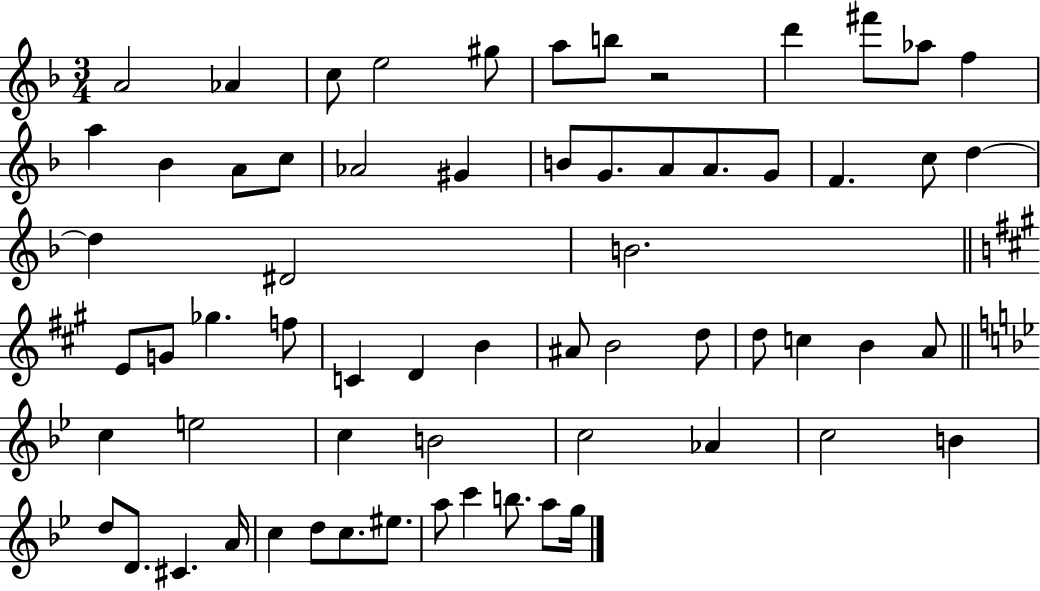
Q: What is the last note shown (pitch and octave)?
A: G5